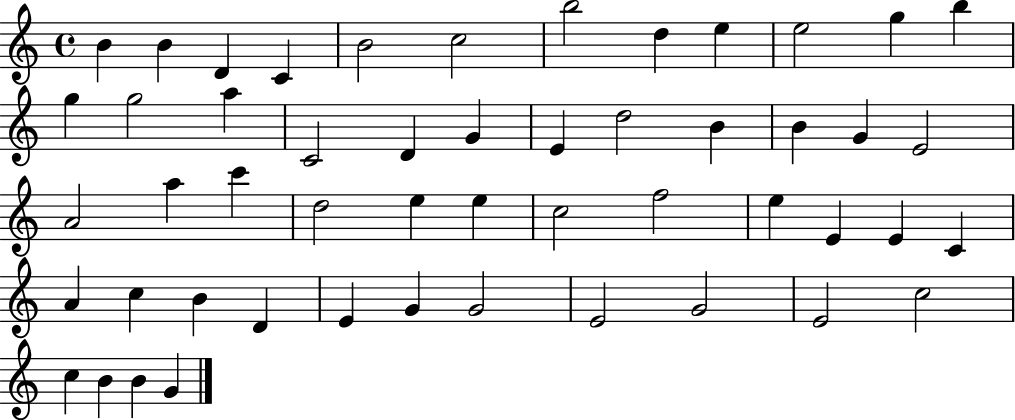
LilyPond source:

{
  \clef treble
  \time 4/4
  \defaultTimeSignature
  \key c \major
  b'4 b'4 d'4 c'4 | b'2 c''2 | b''2 d''4 e''4 | e''2 g''4 b''4 | \break g''4 g''2 a''4 | c'2 d'4 g'4 | e'4 d''2 b'4 | b'4 g'4 e'2 | \break a'2 a''4 c'''4 | d''2 e''4 e''4 | c''2 f''2 | e''4 e'4 e'4 c'4 | \break a'4 c''4 b'4 d'4 | e'4 g'4 g'2 | e'2 g'2 | e'2 c''2 | \break c''4 b'4 b'4 g'4 | \bar "|."
}